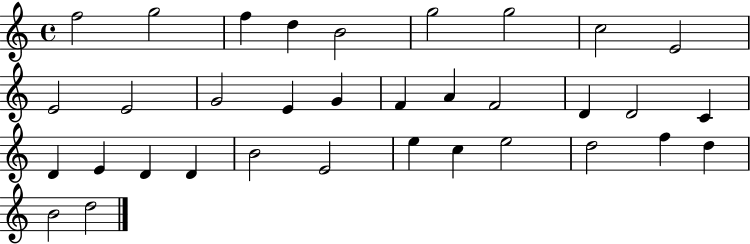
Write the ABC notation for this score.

X:1
T:
M:C
L:1/8
K:C
f4 g4 | f2 d2 B4 | g4 g4 | c4 E4 |
E4 E4 | G4 E2 G2 | F2 A2 F4 | D2 D4 C2 |
D2 E2 D2 D2 | B4 E4 | e2 c2 e4 | d4 f2 d2 |
B4 d4 |]